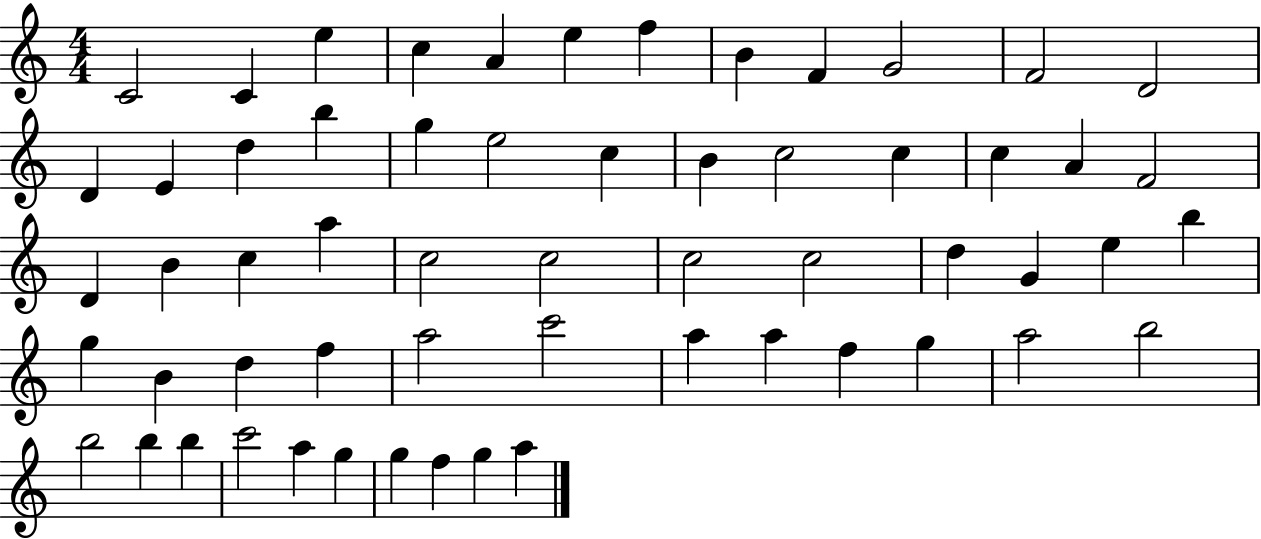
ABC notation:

X:1
T:
M:4/4
L:1/8
K:C
C4 C2 e2 | c2 A2 e2 f2 | B2 F2 G4 | F4 D4 |
D2 E2 d2 b2 | g2 e4 c2 | B2 c4 c2 | c2 A2 F4 |
D2 B2 c2 a2 | c4 c4 | c4 c4 | d2 G2 e2 b2 |
g2 B2 d2 f2 | a4 c'4 | a2 a2 f2 g2 | a4 b4 |
b4 b2 b2 | c'4 a2 g2 | g2 f2 g2 a2 |]